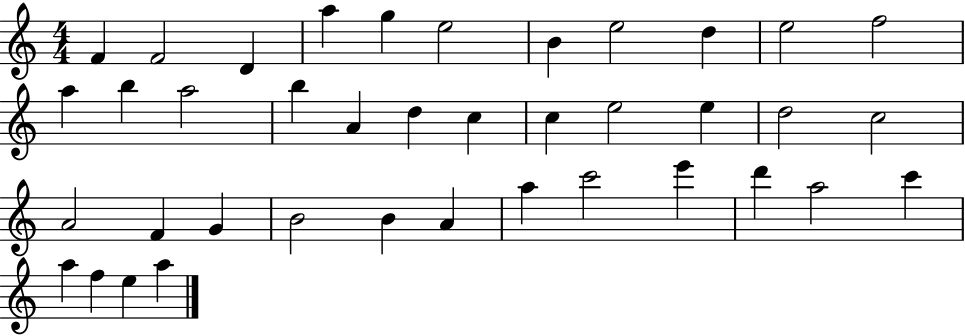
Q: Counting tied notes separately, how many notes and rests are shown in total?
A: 39